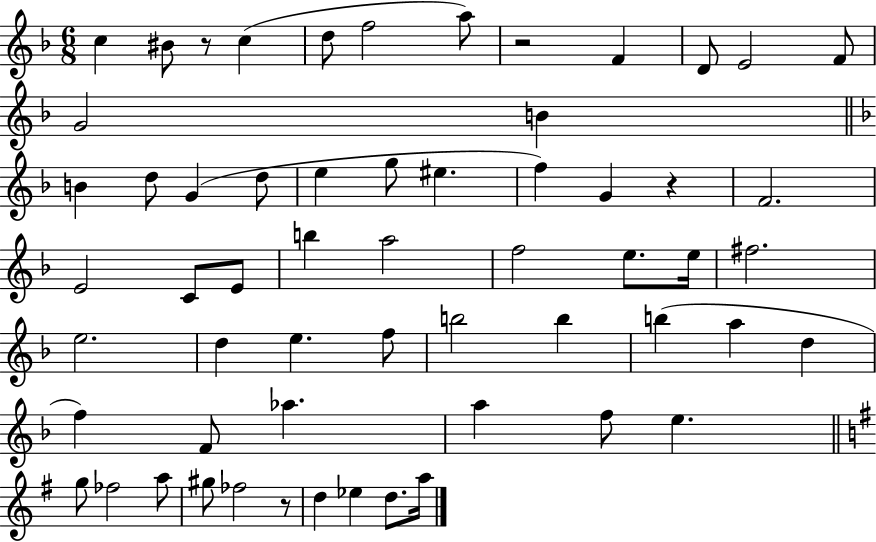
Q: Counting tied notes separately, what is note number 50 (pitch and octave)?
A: G#5